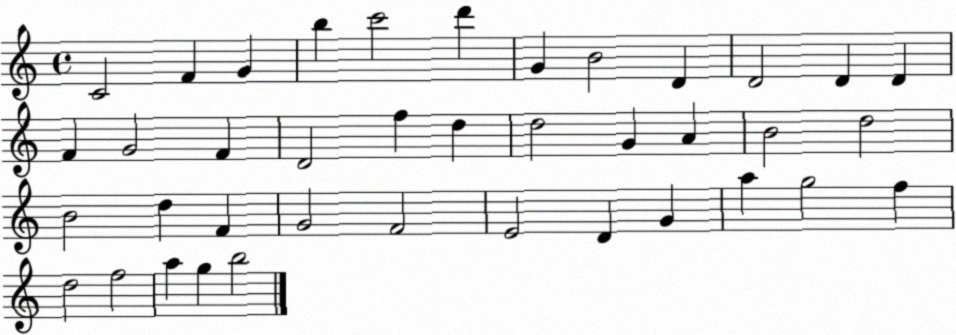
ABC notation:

X:1
T:
M:C
L:1/8
K:C
C4 F2 G2 | b2 c'4 d'2 | G2 B4 D2 | D4 D2 D2 |
F2 G4 F2 | D4 f2 d2 | d4 G2 A2 | B4 d4 |
B4 d2 F2 | G4 F4 | E4 D2 G2 | a2 g4 f2 |
d4 f4 | a2 g2 b4 |]